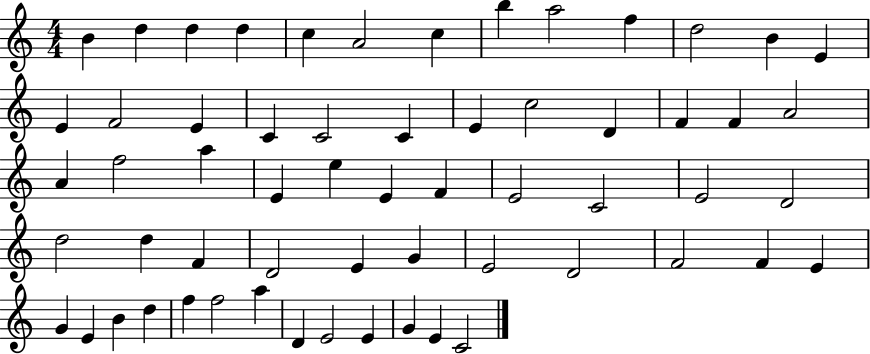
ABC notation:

X:1
T:
M:4/4
L:1/8
K:C
B2 d2 d2 d2 | c2 A4 c2 | b2 a4 f2 | d4 B2 E2 |
E2 F4 E2 | C2 C4 C2 | E2 c4 D2 | F2 F2 A4 |
A2 f4 a2 | E2 e2 E2 F2 | E4 C4 | E4 D4 |
d4 d2 F2 | D4 E2 G2 | E4 D4 | F4 F2 E2 |
G2 E2 B2 d2 | f2 f4 a2 | D2 E4 E2 | G2 E2 C4 |]